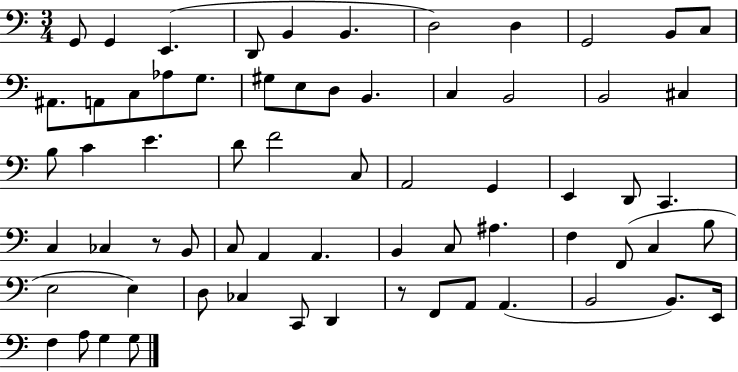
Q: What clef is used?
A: bass